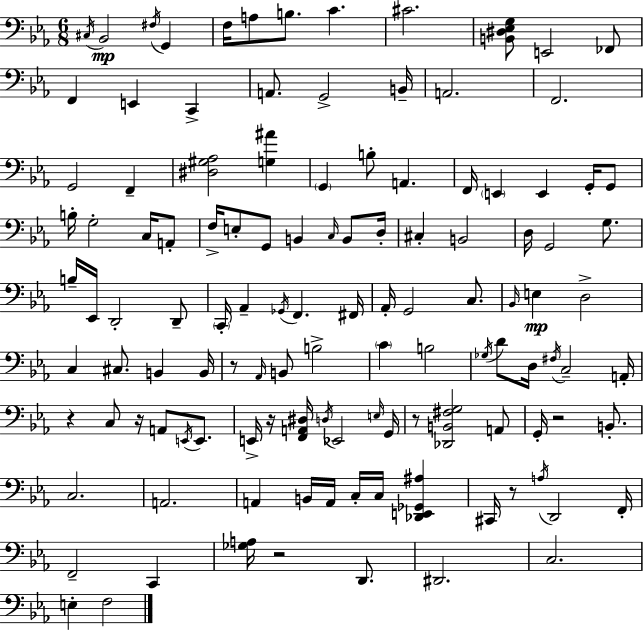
X:1
T:
M:6/8
L:1/8
K:Eb clef=bass
{/^C,/2} !mp!B,,4 {/^F,/2} G,,2 | F,/2 =A, =B,3/2 C3 | ^C6 | [=B,,^D,E,G,] =E,,4 _F,, |
F,,2 =E,,2 !accent!C,,2 | =A,,3/2 !accent!G,,4 !tenuto!=B,,/2 | =A,,6 | F,,6 |
G,,4 !tenuto!F,,2 | [^D,^G,A,]4 [=G,^A]2 | G,,2 .=B, =A,,3 | F,,/2 =E,,2 =E,,2 .G,,/2 G,, |
.=B,/2 .G,4 C,/2 .=A,, | !accent!F,/2 .=E, G,, =B,,2 {C,/2} =B,, .D,/2 | .^C,2 =B,,4 | D,/2 G,,4 G,3/2 |
!tenuto!=B,/2 E,,/2 .D,,4 !tenuto!D,, | .C,,/2 !tenuto!A,,2 {/_G,,/2} F,,3 ^F,,/2 | .A,,/2 G,,4 C,3/2 | {B,,/2} !mp!=E,2 !accent!D,4 |
C,2 ^C,3/2 =B,,2 =B,,/2 | z {A,,/2} =B,, !accent!=B,4 | C2 =B,4 | {/_G,/2} D D,/2 {/^F,/2} !tenuto!C,4 .=A,,/2 |
z2 C, z/2 =A,, {/=E,,/2} =E,,3/2 | !accent!=E,,/2 z/2 [F,,=A,,^D,]/2 {/=D,/2} _E,,4 {=E,/2} G,,/2 | z [_D,,=B,,^F,G,]4 =A,, | .G,,/2 z4 .=B,,3/2 |
C,6 | =A,,6 | =A,,2 =B,,/2 =A,,/2 .C,/2 C,/2 [_D,,=E,,_G,,^A,]2 | ^C,,/2 z {/=A,/2} D,,4 .F,,/2 |
!tenuto!F,,4 C,,2 | [_G,=A,]/2 z4 D,,3/2 | ^D,,6 | C,6 |
.=E,2 F,4 |]